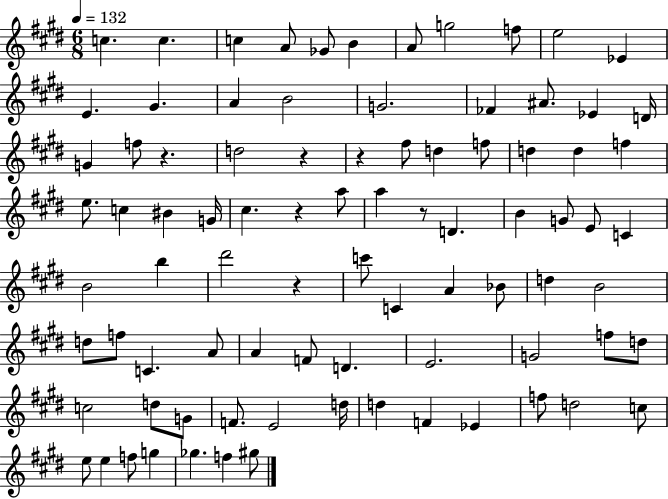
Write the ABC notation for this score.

X:1
T:
M:6/8
L:1/8
Q:1/4=132
K:E
=c3 =c3 | =c2 A _G B2 | A =g4 =f | e4 _E2 |
E3 G3 | A2 B4 | =G6 | _F2 ^A3/2 _E2 =D/2 |
=G2 =f z3 | =d4 z2 | z2 f =d2 =f | =d2 =d2 =f2 |
e3/2 =c2 ^B2 =G/2 | c3 z2 a | a2 z =D3 | B2 =G E =C2 |
B4 b2 | d'4 z2 | =c' =C2 A2 _B | =d2 B4 |
=d =f =C3 A | A2 =F =D3 | E6 | =G4 =f =d |
=c4 =d =G | =F3/2 E4 =d/2 | =d2 =F2 _E2 | =f =d4 =c |
e e2 =f =g2 | _g3 =f2 ^g |]